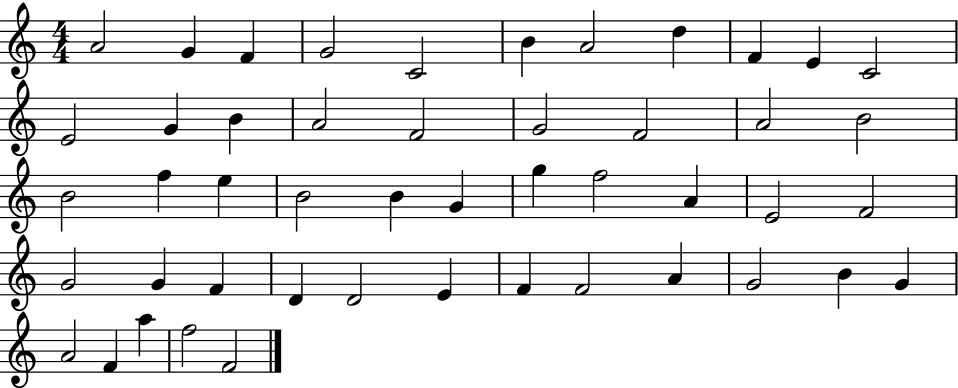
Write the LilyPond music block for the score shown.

{
  \clef treble
  \numericTimeSignature
  \time 4/4
  \key c \major
  a'2 g'4 f'4 | g'2 c'2 | b'4 a'2 d''4 | f'4 e'4 c'2 | \break e'2 g'4 b'4 | a'2 f'2 | g'2 f'2 | a'2 b'2 | \break b'2 f''4 e''4 | b'2 b'4 g'4 | g''4 f''2 a'4 | e'2 f'2 | \break g'2 g'4 f'4 | d'4 d'2 e'4 | f'4 f'2 a'4 | g'2 b'4 g'4 | \break a'2 f'4 a''4 | f''2 f'2 | \bar "|."
}